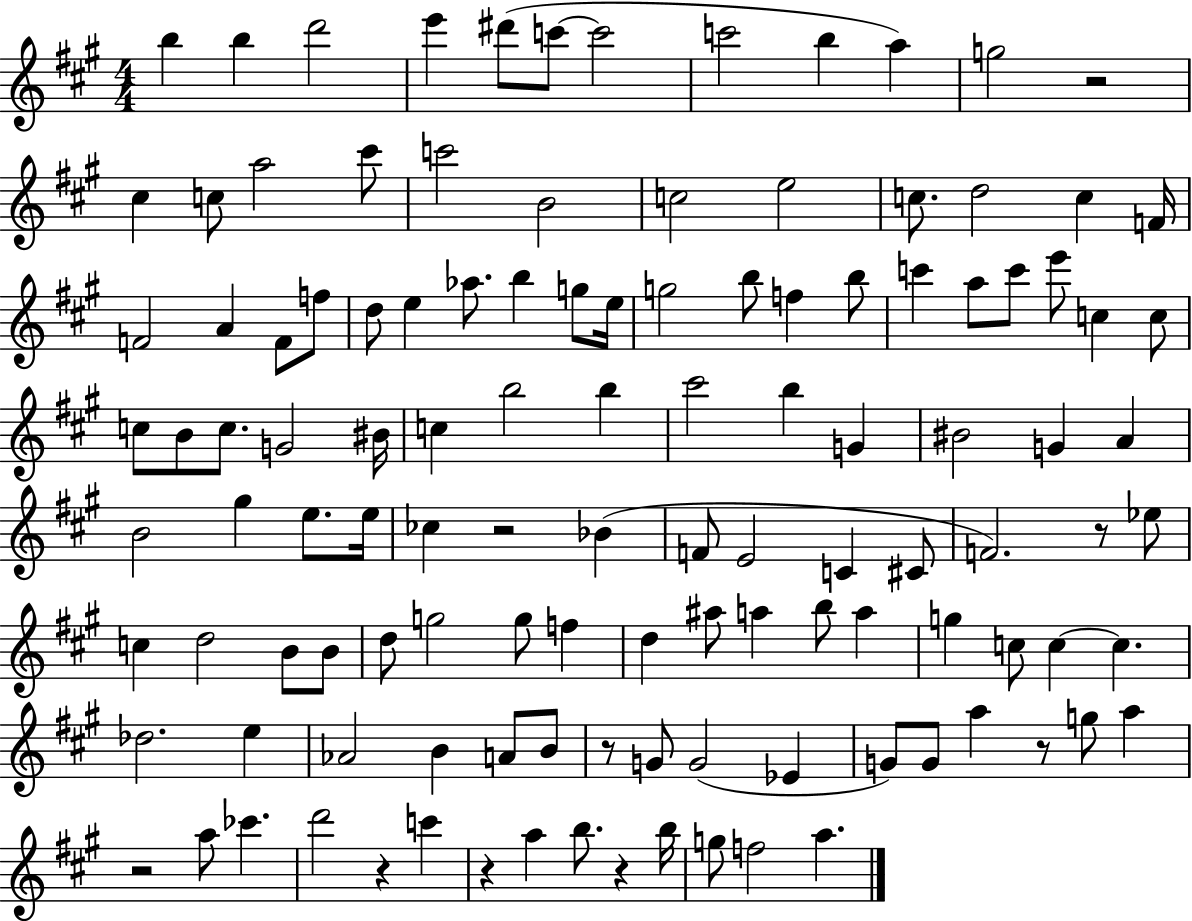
{
  \clef treble
  \numericTimeSignature
  \time 4/4
  \key a \major
  b''4 b''4 d'''2 | e'''4 dis'''8( c'''8~ c'''2 | c'''2 b''4 a''4) | g''2 r2 | \break cis''4 c''8 a''2 cis'''8 | c'''2 b'2 | c''2 e''2 | c''8. d''2 c''4 f'16 | \break f'2 a'4 f'8 f''8 | d''8 e''4 aes''8. b''4 g''8 e''16 | g''2 b''8 f''4 b''8 | c'''4 a''8 c'''8 e'''8 c''4 c''8 | \break c''8 b'8 c''8. g'2 bis'16 | c''4 b''2 b''4 | cis'''2 b''4 g'4 | bis'2 g'4 a'4 | \break b'2 gis''4 e''8. e''16 | ces''4 r2 bes'4( | f'8 e'2 c'4 cis'8 | f'2.) r8 ees''8 | \break c''4 d''2 b'8 b'8 | d''8 g''2 g''8 f''4 | d''4 ais''8 a''4 b''8 a''4 | g''4 c''8 c''4~ c''4. | \break des''2. e''4 | aes'2 b'4 a'8 b'8 | r8 g'8 g'2( ees'4 | g'8) g'8 a''4 r8 g''8 a''4 | \break r2 a''8 ces'''4. | d'''2 r4 c'''4 | r4 a''4 b''8. r4 b''16 | g''8 f''2 a''4. | \break \bar "|."
}